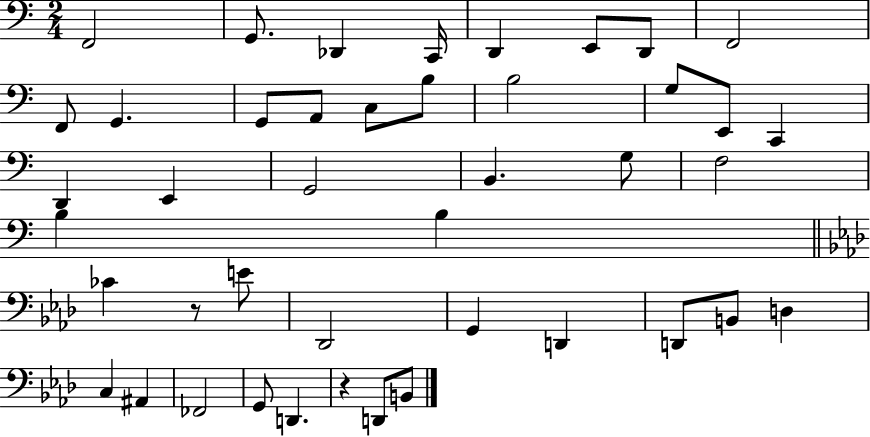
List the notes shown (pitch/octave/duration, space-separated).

F2/h G2/e. Db2/q C2/s D2/q E2/e D2/e F2/h F2/e G2/q. G2/e A2/e C3/e B3/e B3/h G3/e E2/e C2/q D2/q E2/q G2/h B2/q. G3/e F3/h B3/q B3/q Cb4/q R/e E4/e Db2/h G2/q D2/q D2/e B2/e D3/q C3/q A#2/q Fb2/h G2/e D2/q. R/q D2/e B2/e